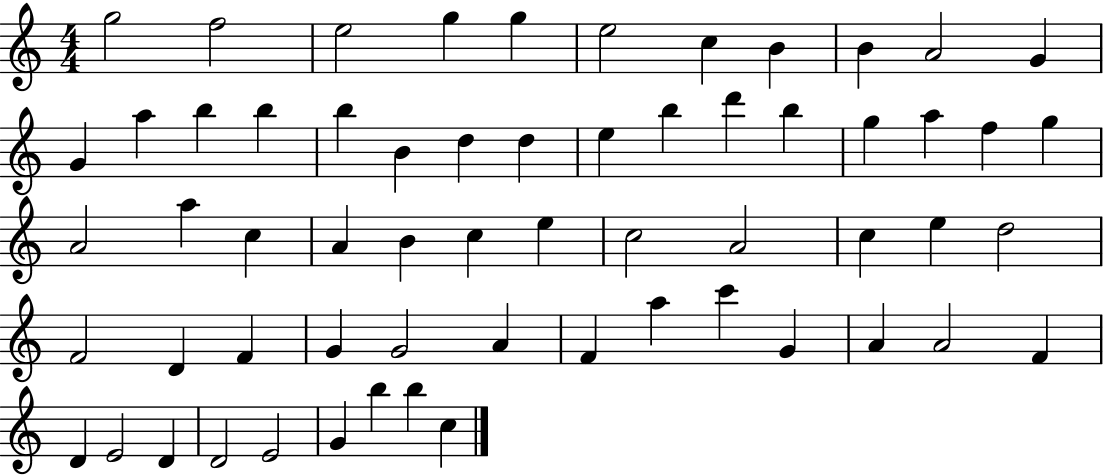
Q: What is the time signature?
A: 4/4